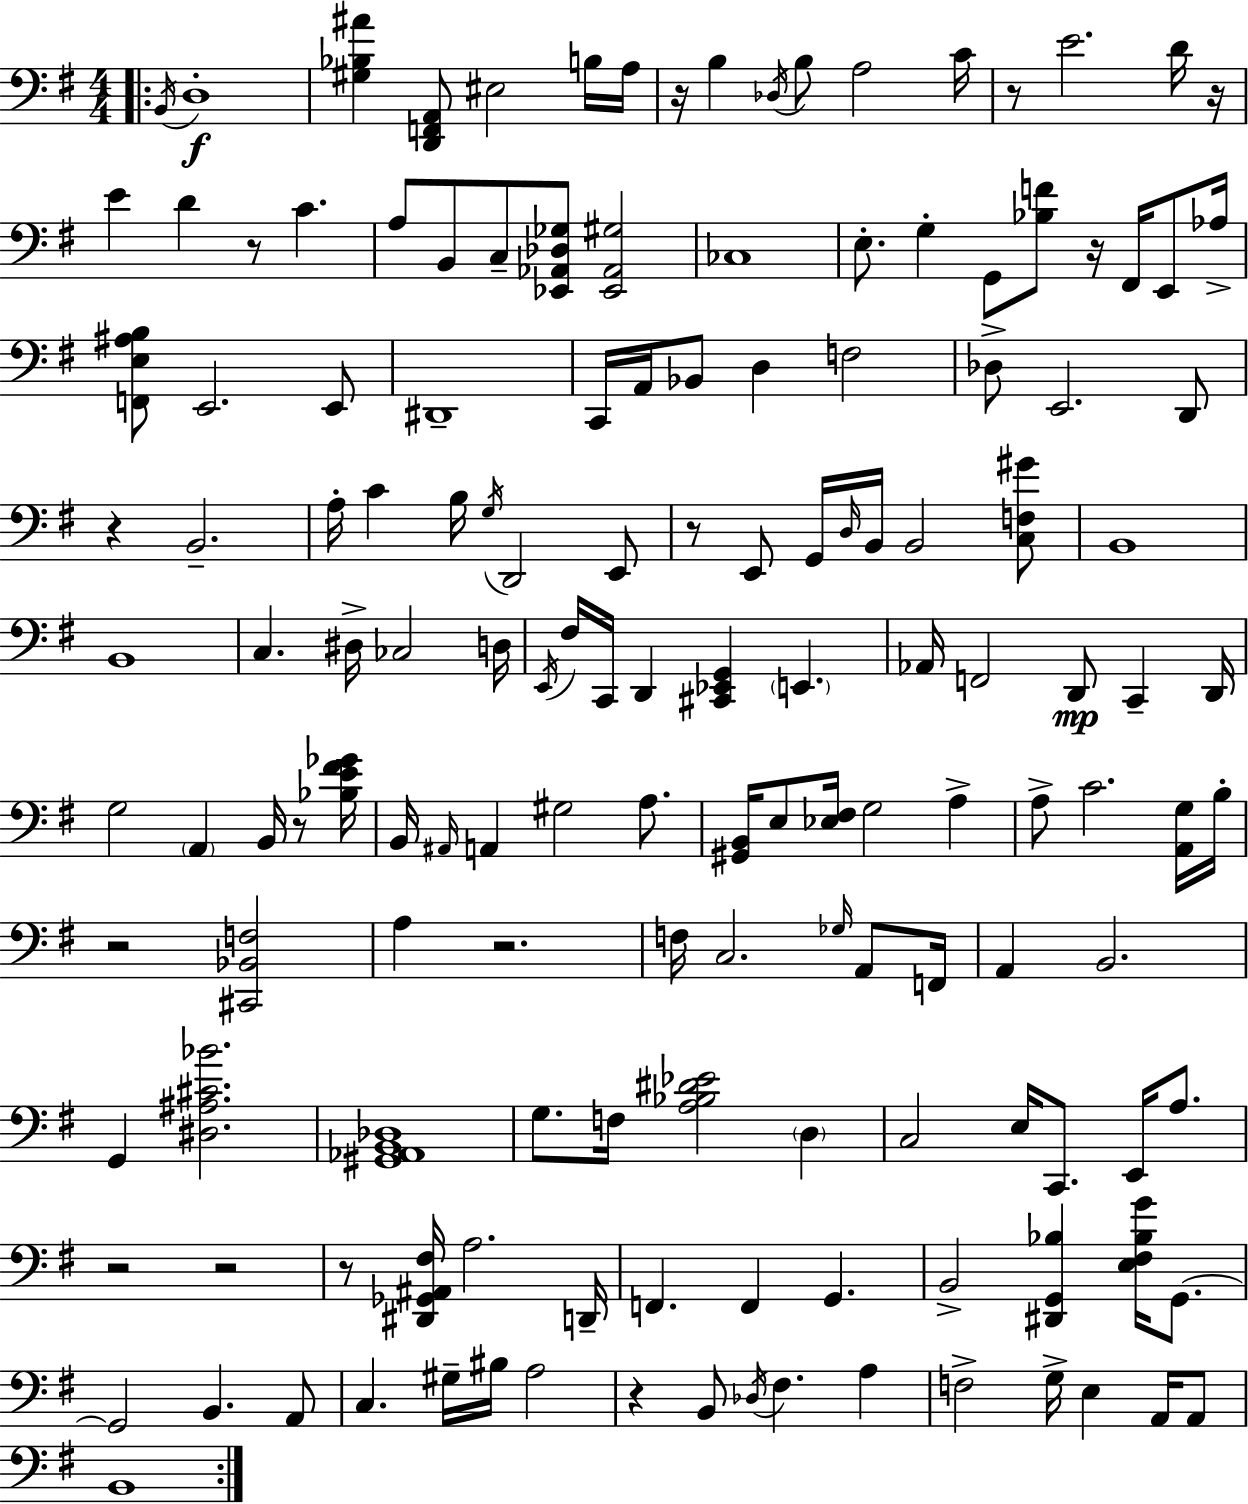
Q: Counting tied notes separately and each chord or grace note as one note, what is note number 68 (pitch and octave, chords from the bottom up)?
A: Ab2